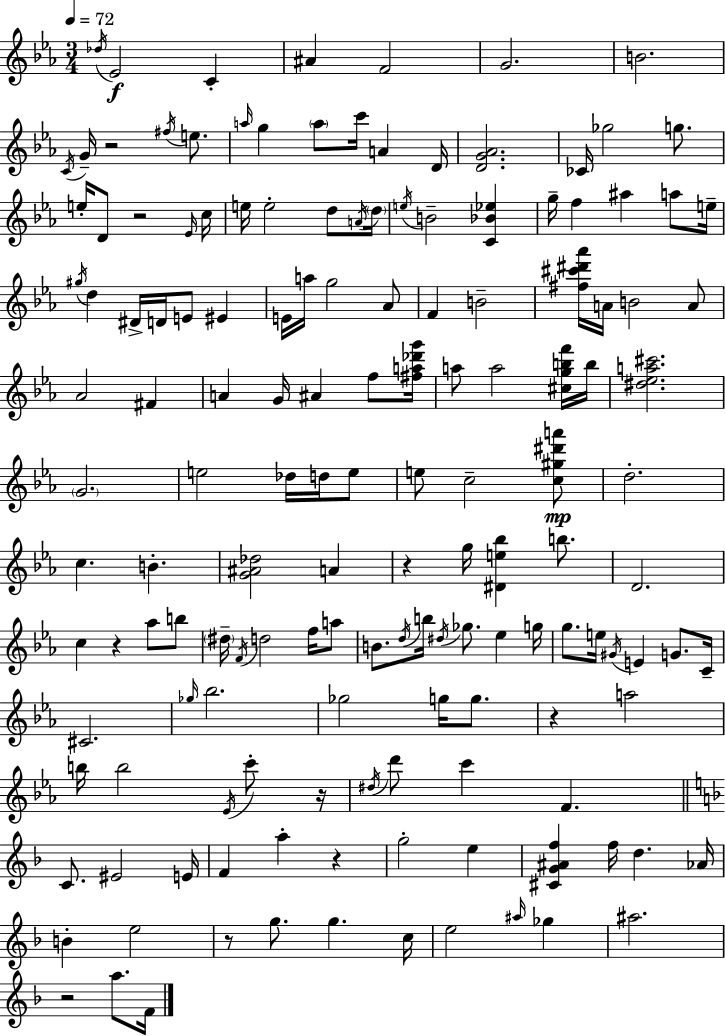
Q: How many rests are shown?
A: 9